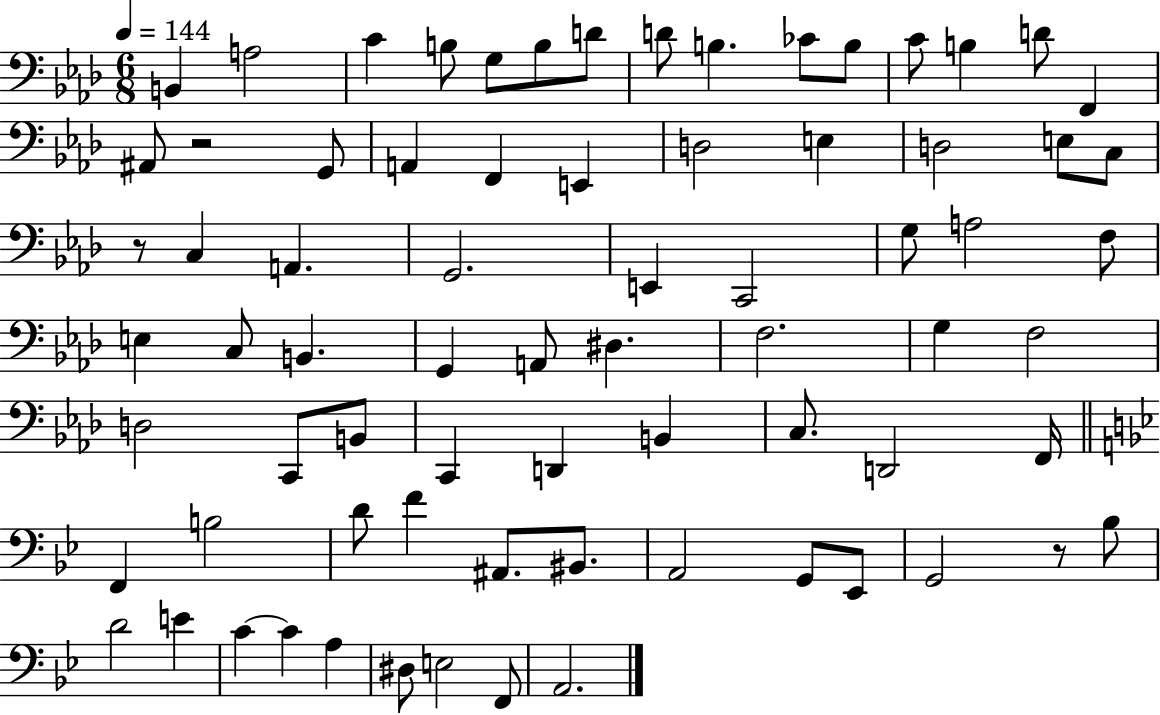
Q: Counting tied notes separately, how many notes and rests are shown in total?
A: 74